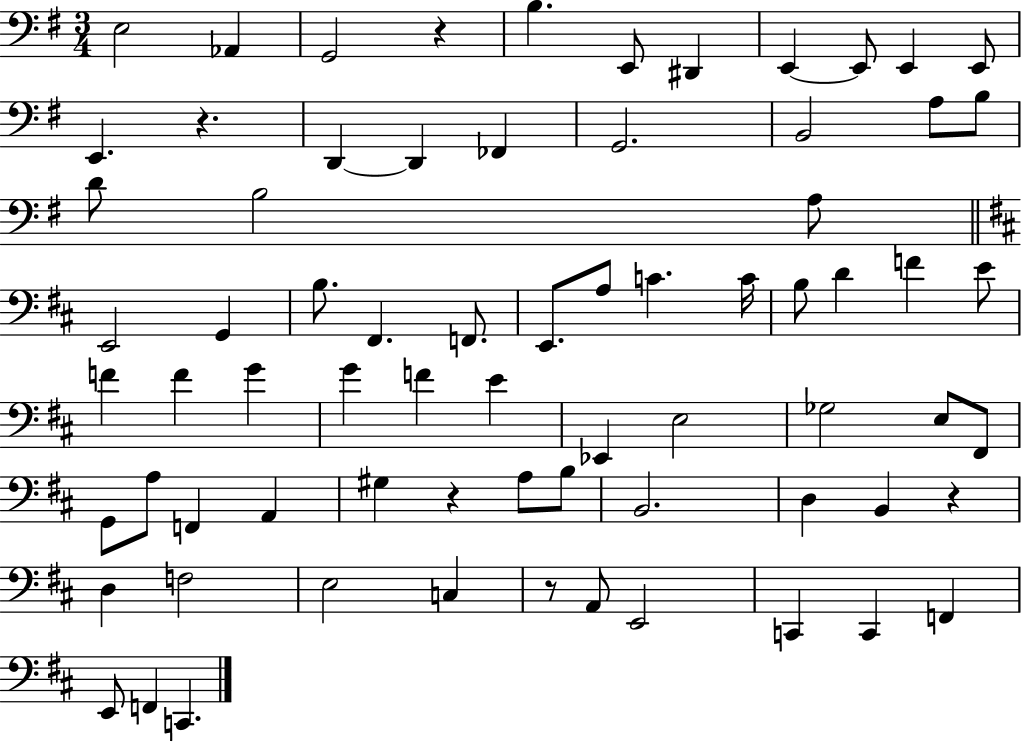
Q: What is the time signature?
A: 3/4